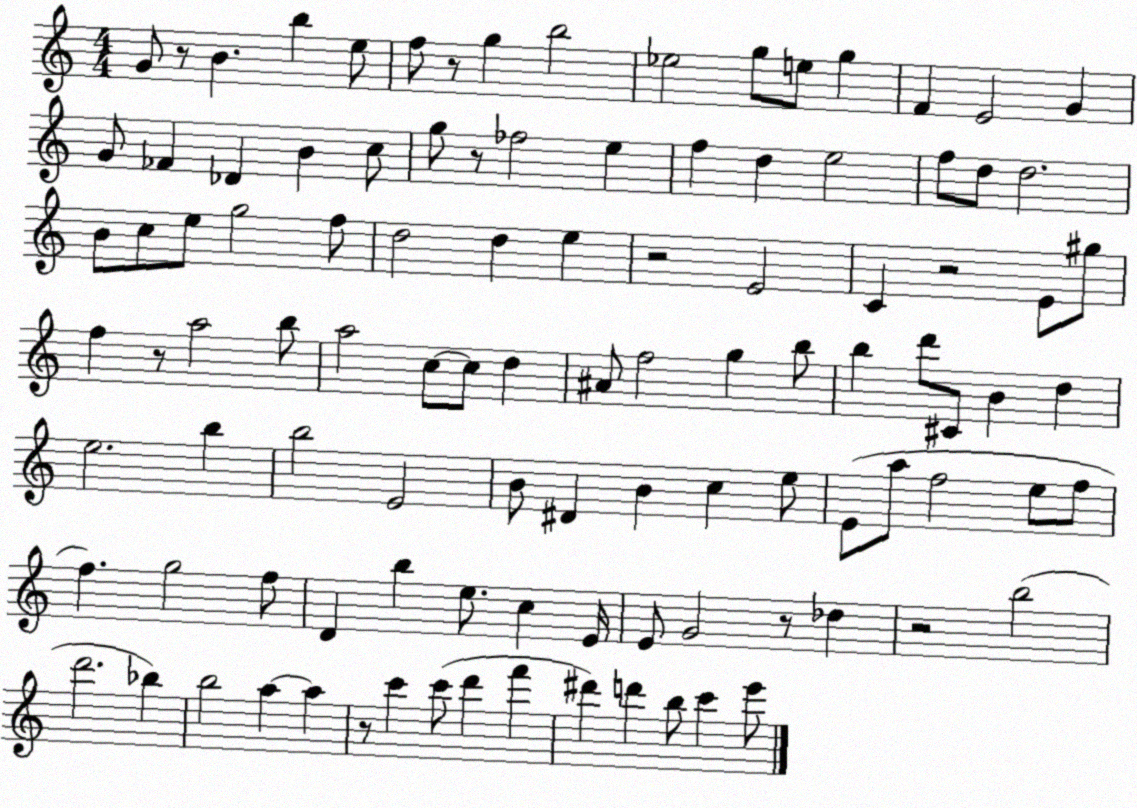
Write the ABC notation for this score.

X:1
T:
M:4/4
L:1/8
K:C
G z B3 b2 e | f z g2 b4 | _e4 g =e g2 | F2 E4 G2 |
G _F2 _D2 B2 c | g z _f4 e2 | f2 d2 e4 | f d d6 |
B c e g4 f | d4 d2 e2 | z4 E4 | C2 z4 E ^g |
f2 z a4 b | a4 c- c d2 | ^A f4 g2 b | b2 d' ^C B2 d2 |
e6 b2 | b4 E4 | B ^D2 B2 c2 e | (E a f4 e f |
f3) g4 f | D2 b2 e3/2 c2 E/2 | E G4 z _d2 | z4 (b4 |
d'6 _b2) | b4 a2- a2 | z c'2 (c' d'2 f'2 | ^d'2) =d'2 b c'2 e' |]